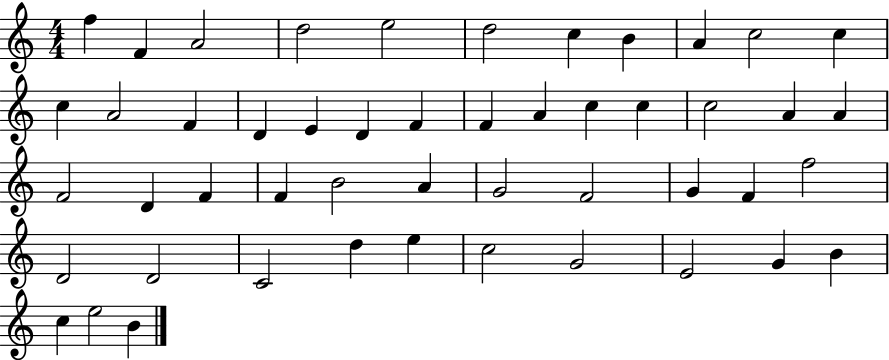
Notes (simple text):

F5/q F4/q A4/h D5/h E5/h D5/h C5/q B4/q A4/q C5/h C5/q C5/q A4/h F4/q D4/q E4/q D4/q F4/q F4/q A4/q C5/q C5/q C5/h A4/q A4/q F4/h D4/q F4/q F4/q B4/h A4/q G4/h F4/h G4/q F4/q F5/h D4/h D4/h C4/h D5/q E5/q C5/h G4/h E4/h G4/q B4/q C5/q E5/h B4/q